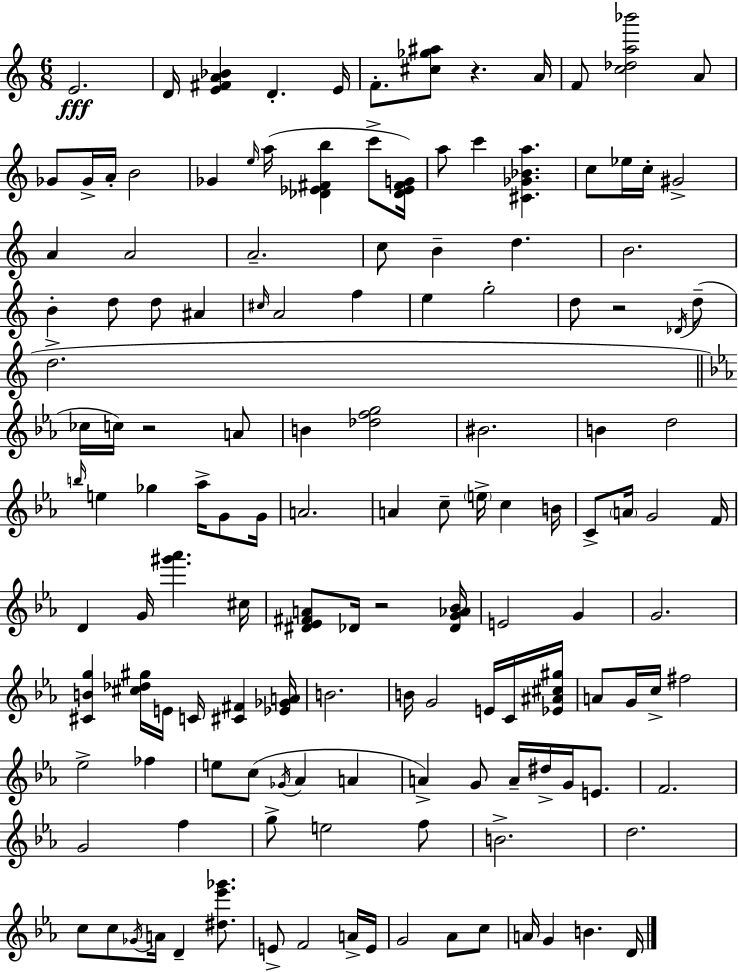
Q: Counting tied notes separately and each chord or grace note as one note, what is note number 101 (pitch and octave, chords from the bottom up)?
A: E5